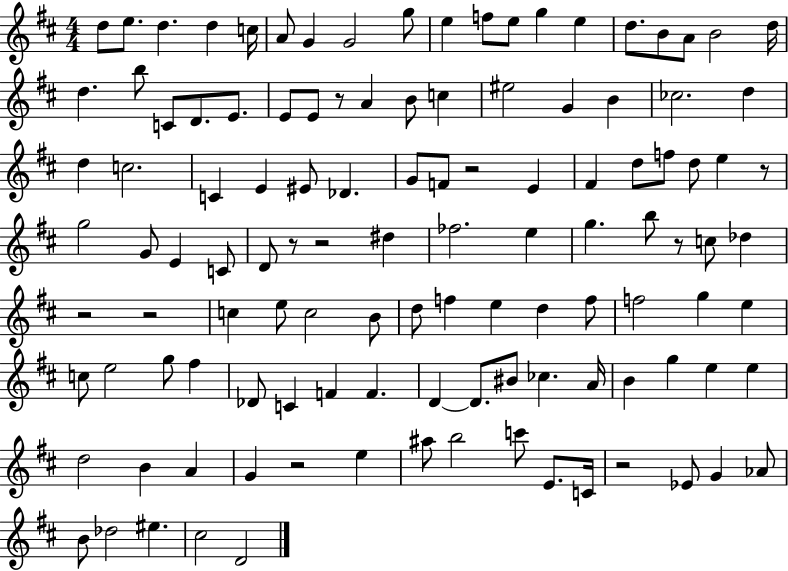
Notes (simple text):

D5/e E5/e. D5/q. D5/q C5/s A4/e G4/q G4/h G5/e E5/q F5/e E5/e G5/q E5/q D5/e. B4/e A4/e B4/h D5/s D5/q. B5/e C4/e D4/e. E4/e. E4/e E4/e R/e A4/q B4/e C5/q E#5/h G4/q B4/q Cb5/h. D5/q D5/q C5/h. C4/q E4/q E#4/e Db4/q. G4/e F4/e R/h E4/q F#4/q D5/e F5/e D5/e E5/q R/e G5/h G4/e E4/q C4/e D4/e R/e R/h D#5/q Fb5/h. E5/q G5/q. B5/e R/e C5/e Db5/q R/h R/h C5/q E5/e C5/h B4/e D5/e F5/q E5/q D5/q F5/e F5/h G5/q E5/q C5/e E5/h G5/e F#5/q Db4/e C4/q F4/q F4/q. D4/q D4/e. B#4/e Cb5/q. A4/s B4/q G5/q E5/q E5/q D5/h B4/q A4/q G4/q R/h E5/q A#5/e B5/h C6/e E4/e. C4/s R/h Eb4/e G4/q Ab4/e B4/e Db5/h E#5/q. C#5/h D4/h